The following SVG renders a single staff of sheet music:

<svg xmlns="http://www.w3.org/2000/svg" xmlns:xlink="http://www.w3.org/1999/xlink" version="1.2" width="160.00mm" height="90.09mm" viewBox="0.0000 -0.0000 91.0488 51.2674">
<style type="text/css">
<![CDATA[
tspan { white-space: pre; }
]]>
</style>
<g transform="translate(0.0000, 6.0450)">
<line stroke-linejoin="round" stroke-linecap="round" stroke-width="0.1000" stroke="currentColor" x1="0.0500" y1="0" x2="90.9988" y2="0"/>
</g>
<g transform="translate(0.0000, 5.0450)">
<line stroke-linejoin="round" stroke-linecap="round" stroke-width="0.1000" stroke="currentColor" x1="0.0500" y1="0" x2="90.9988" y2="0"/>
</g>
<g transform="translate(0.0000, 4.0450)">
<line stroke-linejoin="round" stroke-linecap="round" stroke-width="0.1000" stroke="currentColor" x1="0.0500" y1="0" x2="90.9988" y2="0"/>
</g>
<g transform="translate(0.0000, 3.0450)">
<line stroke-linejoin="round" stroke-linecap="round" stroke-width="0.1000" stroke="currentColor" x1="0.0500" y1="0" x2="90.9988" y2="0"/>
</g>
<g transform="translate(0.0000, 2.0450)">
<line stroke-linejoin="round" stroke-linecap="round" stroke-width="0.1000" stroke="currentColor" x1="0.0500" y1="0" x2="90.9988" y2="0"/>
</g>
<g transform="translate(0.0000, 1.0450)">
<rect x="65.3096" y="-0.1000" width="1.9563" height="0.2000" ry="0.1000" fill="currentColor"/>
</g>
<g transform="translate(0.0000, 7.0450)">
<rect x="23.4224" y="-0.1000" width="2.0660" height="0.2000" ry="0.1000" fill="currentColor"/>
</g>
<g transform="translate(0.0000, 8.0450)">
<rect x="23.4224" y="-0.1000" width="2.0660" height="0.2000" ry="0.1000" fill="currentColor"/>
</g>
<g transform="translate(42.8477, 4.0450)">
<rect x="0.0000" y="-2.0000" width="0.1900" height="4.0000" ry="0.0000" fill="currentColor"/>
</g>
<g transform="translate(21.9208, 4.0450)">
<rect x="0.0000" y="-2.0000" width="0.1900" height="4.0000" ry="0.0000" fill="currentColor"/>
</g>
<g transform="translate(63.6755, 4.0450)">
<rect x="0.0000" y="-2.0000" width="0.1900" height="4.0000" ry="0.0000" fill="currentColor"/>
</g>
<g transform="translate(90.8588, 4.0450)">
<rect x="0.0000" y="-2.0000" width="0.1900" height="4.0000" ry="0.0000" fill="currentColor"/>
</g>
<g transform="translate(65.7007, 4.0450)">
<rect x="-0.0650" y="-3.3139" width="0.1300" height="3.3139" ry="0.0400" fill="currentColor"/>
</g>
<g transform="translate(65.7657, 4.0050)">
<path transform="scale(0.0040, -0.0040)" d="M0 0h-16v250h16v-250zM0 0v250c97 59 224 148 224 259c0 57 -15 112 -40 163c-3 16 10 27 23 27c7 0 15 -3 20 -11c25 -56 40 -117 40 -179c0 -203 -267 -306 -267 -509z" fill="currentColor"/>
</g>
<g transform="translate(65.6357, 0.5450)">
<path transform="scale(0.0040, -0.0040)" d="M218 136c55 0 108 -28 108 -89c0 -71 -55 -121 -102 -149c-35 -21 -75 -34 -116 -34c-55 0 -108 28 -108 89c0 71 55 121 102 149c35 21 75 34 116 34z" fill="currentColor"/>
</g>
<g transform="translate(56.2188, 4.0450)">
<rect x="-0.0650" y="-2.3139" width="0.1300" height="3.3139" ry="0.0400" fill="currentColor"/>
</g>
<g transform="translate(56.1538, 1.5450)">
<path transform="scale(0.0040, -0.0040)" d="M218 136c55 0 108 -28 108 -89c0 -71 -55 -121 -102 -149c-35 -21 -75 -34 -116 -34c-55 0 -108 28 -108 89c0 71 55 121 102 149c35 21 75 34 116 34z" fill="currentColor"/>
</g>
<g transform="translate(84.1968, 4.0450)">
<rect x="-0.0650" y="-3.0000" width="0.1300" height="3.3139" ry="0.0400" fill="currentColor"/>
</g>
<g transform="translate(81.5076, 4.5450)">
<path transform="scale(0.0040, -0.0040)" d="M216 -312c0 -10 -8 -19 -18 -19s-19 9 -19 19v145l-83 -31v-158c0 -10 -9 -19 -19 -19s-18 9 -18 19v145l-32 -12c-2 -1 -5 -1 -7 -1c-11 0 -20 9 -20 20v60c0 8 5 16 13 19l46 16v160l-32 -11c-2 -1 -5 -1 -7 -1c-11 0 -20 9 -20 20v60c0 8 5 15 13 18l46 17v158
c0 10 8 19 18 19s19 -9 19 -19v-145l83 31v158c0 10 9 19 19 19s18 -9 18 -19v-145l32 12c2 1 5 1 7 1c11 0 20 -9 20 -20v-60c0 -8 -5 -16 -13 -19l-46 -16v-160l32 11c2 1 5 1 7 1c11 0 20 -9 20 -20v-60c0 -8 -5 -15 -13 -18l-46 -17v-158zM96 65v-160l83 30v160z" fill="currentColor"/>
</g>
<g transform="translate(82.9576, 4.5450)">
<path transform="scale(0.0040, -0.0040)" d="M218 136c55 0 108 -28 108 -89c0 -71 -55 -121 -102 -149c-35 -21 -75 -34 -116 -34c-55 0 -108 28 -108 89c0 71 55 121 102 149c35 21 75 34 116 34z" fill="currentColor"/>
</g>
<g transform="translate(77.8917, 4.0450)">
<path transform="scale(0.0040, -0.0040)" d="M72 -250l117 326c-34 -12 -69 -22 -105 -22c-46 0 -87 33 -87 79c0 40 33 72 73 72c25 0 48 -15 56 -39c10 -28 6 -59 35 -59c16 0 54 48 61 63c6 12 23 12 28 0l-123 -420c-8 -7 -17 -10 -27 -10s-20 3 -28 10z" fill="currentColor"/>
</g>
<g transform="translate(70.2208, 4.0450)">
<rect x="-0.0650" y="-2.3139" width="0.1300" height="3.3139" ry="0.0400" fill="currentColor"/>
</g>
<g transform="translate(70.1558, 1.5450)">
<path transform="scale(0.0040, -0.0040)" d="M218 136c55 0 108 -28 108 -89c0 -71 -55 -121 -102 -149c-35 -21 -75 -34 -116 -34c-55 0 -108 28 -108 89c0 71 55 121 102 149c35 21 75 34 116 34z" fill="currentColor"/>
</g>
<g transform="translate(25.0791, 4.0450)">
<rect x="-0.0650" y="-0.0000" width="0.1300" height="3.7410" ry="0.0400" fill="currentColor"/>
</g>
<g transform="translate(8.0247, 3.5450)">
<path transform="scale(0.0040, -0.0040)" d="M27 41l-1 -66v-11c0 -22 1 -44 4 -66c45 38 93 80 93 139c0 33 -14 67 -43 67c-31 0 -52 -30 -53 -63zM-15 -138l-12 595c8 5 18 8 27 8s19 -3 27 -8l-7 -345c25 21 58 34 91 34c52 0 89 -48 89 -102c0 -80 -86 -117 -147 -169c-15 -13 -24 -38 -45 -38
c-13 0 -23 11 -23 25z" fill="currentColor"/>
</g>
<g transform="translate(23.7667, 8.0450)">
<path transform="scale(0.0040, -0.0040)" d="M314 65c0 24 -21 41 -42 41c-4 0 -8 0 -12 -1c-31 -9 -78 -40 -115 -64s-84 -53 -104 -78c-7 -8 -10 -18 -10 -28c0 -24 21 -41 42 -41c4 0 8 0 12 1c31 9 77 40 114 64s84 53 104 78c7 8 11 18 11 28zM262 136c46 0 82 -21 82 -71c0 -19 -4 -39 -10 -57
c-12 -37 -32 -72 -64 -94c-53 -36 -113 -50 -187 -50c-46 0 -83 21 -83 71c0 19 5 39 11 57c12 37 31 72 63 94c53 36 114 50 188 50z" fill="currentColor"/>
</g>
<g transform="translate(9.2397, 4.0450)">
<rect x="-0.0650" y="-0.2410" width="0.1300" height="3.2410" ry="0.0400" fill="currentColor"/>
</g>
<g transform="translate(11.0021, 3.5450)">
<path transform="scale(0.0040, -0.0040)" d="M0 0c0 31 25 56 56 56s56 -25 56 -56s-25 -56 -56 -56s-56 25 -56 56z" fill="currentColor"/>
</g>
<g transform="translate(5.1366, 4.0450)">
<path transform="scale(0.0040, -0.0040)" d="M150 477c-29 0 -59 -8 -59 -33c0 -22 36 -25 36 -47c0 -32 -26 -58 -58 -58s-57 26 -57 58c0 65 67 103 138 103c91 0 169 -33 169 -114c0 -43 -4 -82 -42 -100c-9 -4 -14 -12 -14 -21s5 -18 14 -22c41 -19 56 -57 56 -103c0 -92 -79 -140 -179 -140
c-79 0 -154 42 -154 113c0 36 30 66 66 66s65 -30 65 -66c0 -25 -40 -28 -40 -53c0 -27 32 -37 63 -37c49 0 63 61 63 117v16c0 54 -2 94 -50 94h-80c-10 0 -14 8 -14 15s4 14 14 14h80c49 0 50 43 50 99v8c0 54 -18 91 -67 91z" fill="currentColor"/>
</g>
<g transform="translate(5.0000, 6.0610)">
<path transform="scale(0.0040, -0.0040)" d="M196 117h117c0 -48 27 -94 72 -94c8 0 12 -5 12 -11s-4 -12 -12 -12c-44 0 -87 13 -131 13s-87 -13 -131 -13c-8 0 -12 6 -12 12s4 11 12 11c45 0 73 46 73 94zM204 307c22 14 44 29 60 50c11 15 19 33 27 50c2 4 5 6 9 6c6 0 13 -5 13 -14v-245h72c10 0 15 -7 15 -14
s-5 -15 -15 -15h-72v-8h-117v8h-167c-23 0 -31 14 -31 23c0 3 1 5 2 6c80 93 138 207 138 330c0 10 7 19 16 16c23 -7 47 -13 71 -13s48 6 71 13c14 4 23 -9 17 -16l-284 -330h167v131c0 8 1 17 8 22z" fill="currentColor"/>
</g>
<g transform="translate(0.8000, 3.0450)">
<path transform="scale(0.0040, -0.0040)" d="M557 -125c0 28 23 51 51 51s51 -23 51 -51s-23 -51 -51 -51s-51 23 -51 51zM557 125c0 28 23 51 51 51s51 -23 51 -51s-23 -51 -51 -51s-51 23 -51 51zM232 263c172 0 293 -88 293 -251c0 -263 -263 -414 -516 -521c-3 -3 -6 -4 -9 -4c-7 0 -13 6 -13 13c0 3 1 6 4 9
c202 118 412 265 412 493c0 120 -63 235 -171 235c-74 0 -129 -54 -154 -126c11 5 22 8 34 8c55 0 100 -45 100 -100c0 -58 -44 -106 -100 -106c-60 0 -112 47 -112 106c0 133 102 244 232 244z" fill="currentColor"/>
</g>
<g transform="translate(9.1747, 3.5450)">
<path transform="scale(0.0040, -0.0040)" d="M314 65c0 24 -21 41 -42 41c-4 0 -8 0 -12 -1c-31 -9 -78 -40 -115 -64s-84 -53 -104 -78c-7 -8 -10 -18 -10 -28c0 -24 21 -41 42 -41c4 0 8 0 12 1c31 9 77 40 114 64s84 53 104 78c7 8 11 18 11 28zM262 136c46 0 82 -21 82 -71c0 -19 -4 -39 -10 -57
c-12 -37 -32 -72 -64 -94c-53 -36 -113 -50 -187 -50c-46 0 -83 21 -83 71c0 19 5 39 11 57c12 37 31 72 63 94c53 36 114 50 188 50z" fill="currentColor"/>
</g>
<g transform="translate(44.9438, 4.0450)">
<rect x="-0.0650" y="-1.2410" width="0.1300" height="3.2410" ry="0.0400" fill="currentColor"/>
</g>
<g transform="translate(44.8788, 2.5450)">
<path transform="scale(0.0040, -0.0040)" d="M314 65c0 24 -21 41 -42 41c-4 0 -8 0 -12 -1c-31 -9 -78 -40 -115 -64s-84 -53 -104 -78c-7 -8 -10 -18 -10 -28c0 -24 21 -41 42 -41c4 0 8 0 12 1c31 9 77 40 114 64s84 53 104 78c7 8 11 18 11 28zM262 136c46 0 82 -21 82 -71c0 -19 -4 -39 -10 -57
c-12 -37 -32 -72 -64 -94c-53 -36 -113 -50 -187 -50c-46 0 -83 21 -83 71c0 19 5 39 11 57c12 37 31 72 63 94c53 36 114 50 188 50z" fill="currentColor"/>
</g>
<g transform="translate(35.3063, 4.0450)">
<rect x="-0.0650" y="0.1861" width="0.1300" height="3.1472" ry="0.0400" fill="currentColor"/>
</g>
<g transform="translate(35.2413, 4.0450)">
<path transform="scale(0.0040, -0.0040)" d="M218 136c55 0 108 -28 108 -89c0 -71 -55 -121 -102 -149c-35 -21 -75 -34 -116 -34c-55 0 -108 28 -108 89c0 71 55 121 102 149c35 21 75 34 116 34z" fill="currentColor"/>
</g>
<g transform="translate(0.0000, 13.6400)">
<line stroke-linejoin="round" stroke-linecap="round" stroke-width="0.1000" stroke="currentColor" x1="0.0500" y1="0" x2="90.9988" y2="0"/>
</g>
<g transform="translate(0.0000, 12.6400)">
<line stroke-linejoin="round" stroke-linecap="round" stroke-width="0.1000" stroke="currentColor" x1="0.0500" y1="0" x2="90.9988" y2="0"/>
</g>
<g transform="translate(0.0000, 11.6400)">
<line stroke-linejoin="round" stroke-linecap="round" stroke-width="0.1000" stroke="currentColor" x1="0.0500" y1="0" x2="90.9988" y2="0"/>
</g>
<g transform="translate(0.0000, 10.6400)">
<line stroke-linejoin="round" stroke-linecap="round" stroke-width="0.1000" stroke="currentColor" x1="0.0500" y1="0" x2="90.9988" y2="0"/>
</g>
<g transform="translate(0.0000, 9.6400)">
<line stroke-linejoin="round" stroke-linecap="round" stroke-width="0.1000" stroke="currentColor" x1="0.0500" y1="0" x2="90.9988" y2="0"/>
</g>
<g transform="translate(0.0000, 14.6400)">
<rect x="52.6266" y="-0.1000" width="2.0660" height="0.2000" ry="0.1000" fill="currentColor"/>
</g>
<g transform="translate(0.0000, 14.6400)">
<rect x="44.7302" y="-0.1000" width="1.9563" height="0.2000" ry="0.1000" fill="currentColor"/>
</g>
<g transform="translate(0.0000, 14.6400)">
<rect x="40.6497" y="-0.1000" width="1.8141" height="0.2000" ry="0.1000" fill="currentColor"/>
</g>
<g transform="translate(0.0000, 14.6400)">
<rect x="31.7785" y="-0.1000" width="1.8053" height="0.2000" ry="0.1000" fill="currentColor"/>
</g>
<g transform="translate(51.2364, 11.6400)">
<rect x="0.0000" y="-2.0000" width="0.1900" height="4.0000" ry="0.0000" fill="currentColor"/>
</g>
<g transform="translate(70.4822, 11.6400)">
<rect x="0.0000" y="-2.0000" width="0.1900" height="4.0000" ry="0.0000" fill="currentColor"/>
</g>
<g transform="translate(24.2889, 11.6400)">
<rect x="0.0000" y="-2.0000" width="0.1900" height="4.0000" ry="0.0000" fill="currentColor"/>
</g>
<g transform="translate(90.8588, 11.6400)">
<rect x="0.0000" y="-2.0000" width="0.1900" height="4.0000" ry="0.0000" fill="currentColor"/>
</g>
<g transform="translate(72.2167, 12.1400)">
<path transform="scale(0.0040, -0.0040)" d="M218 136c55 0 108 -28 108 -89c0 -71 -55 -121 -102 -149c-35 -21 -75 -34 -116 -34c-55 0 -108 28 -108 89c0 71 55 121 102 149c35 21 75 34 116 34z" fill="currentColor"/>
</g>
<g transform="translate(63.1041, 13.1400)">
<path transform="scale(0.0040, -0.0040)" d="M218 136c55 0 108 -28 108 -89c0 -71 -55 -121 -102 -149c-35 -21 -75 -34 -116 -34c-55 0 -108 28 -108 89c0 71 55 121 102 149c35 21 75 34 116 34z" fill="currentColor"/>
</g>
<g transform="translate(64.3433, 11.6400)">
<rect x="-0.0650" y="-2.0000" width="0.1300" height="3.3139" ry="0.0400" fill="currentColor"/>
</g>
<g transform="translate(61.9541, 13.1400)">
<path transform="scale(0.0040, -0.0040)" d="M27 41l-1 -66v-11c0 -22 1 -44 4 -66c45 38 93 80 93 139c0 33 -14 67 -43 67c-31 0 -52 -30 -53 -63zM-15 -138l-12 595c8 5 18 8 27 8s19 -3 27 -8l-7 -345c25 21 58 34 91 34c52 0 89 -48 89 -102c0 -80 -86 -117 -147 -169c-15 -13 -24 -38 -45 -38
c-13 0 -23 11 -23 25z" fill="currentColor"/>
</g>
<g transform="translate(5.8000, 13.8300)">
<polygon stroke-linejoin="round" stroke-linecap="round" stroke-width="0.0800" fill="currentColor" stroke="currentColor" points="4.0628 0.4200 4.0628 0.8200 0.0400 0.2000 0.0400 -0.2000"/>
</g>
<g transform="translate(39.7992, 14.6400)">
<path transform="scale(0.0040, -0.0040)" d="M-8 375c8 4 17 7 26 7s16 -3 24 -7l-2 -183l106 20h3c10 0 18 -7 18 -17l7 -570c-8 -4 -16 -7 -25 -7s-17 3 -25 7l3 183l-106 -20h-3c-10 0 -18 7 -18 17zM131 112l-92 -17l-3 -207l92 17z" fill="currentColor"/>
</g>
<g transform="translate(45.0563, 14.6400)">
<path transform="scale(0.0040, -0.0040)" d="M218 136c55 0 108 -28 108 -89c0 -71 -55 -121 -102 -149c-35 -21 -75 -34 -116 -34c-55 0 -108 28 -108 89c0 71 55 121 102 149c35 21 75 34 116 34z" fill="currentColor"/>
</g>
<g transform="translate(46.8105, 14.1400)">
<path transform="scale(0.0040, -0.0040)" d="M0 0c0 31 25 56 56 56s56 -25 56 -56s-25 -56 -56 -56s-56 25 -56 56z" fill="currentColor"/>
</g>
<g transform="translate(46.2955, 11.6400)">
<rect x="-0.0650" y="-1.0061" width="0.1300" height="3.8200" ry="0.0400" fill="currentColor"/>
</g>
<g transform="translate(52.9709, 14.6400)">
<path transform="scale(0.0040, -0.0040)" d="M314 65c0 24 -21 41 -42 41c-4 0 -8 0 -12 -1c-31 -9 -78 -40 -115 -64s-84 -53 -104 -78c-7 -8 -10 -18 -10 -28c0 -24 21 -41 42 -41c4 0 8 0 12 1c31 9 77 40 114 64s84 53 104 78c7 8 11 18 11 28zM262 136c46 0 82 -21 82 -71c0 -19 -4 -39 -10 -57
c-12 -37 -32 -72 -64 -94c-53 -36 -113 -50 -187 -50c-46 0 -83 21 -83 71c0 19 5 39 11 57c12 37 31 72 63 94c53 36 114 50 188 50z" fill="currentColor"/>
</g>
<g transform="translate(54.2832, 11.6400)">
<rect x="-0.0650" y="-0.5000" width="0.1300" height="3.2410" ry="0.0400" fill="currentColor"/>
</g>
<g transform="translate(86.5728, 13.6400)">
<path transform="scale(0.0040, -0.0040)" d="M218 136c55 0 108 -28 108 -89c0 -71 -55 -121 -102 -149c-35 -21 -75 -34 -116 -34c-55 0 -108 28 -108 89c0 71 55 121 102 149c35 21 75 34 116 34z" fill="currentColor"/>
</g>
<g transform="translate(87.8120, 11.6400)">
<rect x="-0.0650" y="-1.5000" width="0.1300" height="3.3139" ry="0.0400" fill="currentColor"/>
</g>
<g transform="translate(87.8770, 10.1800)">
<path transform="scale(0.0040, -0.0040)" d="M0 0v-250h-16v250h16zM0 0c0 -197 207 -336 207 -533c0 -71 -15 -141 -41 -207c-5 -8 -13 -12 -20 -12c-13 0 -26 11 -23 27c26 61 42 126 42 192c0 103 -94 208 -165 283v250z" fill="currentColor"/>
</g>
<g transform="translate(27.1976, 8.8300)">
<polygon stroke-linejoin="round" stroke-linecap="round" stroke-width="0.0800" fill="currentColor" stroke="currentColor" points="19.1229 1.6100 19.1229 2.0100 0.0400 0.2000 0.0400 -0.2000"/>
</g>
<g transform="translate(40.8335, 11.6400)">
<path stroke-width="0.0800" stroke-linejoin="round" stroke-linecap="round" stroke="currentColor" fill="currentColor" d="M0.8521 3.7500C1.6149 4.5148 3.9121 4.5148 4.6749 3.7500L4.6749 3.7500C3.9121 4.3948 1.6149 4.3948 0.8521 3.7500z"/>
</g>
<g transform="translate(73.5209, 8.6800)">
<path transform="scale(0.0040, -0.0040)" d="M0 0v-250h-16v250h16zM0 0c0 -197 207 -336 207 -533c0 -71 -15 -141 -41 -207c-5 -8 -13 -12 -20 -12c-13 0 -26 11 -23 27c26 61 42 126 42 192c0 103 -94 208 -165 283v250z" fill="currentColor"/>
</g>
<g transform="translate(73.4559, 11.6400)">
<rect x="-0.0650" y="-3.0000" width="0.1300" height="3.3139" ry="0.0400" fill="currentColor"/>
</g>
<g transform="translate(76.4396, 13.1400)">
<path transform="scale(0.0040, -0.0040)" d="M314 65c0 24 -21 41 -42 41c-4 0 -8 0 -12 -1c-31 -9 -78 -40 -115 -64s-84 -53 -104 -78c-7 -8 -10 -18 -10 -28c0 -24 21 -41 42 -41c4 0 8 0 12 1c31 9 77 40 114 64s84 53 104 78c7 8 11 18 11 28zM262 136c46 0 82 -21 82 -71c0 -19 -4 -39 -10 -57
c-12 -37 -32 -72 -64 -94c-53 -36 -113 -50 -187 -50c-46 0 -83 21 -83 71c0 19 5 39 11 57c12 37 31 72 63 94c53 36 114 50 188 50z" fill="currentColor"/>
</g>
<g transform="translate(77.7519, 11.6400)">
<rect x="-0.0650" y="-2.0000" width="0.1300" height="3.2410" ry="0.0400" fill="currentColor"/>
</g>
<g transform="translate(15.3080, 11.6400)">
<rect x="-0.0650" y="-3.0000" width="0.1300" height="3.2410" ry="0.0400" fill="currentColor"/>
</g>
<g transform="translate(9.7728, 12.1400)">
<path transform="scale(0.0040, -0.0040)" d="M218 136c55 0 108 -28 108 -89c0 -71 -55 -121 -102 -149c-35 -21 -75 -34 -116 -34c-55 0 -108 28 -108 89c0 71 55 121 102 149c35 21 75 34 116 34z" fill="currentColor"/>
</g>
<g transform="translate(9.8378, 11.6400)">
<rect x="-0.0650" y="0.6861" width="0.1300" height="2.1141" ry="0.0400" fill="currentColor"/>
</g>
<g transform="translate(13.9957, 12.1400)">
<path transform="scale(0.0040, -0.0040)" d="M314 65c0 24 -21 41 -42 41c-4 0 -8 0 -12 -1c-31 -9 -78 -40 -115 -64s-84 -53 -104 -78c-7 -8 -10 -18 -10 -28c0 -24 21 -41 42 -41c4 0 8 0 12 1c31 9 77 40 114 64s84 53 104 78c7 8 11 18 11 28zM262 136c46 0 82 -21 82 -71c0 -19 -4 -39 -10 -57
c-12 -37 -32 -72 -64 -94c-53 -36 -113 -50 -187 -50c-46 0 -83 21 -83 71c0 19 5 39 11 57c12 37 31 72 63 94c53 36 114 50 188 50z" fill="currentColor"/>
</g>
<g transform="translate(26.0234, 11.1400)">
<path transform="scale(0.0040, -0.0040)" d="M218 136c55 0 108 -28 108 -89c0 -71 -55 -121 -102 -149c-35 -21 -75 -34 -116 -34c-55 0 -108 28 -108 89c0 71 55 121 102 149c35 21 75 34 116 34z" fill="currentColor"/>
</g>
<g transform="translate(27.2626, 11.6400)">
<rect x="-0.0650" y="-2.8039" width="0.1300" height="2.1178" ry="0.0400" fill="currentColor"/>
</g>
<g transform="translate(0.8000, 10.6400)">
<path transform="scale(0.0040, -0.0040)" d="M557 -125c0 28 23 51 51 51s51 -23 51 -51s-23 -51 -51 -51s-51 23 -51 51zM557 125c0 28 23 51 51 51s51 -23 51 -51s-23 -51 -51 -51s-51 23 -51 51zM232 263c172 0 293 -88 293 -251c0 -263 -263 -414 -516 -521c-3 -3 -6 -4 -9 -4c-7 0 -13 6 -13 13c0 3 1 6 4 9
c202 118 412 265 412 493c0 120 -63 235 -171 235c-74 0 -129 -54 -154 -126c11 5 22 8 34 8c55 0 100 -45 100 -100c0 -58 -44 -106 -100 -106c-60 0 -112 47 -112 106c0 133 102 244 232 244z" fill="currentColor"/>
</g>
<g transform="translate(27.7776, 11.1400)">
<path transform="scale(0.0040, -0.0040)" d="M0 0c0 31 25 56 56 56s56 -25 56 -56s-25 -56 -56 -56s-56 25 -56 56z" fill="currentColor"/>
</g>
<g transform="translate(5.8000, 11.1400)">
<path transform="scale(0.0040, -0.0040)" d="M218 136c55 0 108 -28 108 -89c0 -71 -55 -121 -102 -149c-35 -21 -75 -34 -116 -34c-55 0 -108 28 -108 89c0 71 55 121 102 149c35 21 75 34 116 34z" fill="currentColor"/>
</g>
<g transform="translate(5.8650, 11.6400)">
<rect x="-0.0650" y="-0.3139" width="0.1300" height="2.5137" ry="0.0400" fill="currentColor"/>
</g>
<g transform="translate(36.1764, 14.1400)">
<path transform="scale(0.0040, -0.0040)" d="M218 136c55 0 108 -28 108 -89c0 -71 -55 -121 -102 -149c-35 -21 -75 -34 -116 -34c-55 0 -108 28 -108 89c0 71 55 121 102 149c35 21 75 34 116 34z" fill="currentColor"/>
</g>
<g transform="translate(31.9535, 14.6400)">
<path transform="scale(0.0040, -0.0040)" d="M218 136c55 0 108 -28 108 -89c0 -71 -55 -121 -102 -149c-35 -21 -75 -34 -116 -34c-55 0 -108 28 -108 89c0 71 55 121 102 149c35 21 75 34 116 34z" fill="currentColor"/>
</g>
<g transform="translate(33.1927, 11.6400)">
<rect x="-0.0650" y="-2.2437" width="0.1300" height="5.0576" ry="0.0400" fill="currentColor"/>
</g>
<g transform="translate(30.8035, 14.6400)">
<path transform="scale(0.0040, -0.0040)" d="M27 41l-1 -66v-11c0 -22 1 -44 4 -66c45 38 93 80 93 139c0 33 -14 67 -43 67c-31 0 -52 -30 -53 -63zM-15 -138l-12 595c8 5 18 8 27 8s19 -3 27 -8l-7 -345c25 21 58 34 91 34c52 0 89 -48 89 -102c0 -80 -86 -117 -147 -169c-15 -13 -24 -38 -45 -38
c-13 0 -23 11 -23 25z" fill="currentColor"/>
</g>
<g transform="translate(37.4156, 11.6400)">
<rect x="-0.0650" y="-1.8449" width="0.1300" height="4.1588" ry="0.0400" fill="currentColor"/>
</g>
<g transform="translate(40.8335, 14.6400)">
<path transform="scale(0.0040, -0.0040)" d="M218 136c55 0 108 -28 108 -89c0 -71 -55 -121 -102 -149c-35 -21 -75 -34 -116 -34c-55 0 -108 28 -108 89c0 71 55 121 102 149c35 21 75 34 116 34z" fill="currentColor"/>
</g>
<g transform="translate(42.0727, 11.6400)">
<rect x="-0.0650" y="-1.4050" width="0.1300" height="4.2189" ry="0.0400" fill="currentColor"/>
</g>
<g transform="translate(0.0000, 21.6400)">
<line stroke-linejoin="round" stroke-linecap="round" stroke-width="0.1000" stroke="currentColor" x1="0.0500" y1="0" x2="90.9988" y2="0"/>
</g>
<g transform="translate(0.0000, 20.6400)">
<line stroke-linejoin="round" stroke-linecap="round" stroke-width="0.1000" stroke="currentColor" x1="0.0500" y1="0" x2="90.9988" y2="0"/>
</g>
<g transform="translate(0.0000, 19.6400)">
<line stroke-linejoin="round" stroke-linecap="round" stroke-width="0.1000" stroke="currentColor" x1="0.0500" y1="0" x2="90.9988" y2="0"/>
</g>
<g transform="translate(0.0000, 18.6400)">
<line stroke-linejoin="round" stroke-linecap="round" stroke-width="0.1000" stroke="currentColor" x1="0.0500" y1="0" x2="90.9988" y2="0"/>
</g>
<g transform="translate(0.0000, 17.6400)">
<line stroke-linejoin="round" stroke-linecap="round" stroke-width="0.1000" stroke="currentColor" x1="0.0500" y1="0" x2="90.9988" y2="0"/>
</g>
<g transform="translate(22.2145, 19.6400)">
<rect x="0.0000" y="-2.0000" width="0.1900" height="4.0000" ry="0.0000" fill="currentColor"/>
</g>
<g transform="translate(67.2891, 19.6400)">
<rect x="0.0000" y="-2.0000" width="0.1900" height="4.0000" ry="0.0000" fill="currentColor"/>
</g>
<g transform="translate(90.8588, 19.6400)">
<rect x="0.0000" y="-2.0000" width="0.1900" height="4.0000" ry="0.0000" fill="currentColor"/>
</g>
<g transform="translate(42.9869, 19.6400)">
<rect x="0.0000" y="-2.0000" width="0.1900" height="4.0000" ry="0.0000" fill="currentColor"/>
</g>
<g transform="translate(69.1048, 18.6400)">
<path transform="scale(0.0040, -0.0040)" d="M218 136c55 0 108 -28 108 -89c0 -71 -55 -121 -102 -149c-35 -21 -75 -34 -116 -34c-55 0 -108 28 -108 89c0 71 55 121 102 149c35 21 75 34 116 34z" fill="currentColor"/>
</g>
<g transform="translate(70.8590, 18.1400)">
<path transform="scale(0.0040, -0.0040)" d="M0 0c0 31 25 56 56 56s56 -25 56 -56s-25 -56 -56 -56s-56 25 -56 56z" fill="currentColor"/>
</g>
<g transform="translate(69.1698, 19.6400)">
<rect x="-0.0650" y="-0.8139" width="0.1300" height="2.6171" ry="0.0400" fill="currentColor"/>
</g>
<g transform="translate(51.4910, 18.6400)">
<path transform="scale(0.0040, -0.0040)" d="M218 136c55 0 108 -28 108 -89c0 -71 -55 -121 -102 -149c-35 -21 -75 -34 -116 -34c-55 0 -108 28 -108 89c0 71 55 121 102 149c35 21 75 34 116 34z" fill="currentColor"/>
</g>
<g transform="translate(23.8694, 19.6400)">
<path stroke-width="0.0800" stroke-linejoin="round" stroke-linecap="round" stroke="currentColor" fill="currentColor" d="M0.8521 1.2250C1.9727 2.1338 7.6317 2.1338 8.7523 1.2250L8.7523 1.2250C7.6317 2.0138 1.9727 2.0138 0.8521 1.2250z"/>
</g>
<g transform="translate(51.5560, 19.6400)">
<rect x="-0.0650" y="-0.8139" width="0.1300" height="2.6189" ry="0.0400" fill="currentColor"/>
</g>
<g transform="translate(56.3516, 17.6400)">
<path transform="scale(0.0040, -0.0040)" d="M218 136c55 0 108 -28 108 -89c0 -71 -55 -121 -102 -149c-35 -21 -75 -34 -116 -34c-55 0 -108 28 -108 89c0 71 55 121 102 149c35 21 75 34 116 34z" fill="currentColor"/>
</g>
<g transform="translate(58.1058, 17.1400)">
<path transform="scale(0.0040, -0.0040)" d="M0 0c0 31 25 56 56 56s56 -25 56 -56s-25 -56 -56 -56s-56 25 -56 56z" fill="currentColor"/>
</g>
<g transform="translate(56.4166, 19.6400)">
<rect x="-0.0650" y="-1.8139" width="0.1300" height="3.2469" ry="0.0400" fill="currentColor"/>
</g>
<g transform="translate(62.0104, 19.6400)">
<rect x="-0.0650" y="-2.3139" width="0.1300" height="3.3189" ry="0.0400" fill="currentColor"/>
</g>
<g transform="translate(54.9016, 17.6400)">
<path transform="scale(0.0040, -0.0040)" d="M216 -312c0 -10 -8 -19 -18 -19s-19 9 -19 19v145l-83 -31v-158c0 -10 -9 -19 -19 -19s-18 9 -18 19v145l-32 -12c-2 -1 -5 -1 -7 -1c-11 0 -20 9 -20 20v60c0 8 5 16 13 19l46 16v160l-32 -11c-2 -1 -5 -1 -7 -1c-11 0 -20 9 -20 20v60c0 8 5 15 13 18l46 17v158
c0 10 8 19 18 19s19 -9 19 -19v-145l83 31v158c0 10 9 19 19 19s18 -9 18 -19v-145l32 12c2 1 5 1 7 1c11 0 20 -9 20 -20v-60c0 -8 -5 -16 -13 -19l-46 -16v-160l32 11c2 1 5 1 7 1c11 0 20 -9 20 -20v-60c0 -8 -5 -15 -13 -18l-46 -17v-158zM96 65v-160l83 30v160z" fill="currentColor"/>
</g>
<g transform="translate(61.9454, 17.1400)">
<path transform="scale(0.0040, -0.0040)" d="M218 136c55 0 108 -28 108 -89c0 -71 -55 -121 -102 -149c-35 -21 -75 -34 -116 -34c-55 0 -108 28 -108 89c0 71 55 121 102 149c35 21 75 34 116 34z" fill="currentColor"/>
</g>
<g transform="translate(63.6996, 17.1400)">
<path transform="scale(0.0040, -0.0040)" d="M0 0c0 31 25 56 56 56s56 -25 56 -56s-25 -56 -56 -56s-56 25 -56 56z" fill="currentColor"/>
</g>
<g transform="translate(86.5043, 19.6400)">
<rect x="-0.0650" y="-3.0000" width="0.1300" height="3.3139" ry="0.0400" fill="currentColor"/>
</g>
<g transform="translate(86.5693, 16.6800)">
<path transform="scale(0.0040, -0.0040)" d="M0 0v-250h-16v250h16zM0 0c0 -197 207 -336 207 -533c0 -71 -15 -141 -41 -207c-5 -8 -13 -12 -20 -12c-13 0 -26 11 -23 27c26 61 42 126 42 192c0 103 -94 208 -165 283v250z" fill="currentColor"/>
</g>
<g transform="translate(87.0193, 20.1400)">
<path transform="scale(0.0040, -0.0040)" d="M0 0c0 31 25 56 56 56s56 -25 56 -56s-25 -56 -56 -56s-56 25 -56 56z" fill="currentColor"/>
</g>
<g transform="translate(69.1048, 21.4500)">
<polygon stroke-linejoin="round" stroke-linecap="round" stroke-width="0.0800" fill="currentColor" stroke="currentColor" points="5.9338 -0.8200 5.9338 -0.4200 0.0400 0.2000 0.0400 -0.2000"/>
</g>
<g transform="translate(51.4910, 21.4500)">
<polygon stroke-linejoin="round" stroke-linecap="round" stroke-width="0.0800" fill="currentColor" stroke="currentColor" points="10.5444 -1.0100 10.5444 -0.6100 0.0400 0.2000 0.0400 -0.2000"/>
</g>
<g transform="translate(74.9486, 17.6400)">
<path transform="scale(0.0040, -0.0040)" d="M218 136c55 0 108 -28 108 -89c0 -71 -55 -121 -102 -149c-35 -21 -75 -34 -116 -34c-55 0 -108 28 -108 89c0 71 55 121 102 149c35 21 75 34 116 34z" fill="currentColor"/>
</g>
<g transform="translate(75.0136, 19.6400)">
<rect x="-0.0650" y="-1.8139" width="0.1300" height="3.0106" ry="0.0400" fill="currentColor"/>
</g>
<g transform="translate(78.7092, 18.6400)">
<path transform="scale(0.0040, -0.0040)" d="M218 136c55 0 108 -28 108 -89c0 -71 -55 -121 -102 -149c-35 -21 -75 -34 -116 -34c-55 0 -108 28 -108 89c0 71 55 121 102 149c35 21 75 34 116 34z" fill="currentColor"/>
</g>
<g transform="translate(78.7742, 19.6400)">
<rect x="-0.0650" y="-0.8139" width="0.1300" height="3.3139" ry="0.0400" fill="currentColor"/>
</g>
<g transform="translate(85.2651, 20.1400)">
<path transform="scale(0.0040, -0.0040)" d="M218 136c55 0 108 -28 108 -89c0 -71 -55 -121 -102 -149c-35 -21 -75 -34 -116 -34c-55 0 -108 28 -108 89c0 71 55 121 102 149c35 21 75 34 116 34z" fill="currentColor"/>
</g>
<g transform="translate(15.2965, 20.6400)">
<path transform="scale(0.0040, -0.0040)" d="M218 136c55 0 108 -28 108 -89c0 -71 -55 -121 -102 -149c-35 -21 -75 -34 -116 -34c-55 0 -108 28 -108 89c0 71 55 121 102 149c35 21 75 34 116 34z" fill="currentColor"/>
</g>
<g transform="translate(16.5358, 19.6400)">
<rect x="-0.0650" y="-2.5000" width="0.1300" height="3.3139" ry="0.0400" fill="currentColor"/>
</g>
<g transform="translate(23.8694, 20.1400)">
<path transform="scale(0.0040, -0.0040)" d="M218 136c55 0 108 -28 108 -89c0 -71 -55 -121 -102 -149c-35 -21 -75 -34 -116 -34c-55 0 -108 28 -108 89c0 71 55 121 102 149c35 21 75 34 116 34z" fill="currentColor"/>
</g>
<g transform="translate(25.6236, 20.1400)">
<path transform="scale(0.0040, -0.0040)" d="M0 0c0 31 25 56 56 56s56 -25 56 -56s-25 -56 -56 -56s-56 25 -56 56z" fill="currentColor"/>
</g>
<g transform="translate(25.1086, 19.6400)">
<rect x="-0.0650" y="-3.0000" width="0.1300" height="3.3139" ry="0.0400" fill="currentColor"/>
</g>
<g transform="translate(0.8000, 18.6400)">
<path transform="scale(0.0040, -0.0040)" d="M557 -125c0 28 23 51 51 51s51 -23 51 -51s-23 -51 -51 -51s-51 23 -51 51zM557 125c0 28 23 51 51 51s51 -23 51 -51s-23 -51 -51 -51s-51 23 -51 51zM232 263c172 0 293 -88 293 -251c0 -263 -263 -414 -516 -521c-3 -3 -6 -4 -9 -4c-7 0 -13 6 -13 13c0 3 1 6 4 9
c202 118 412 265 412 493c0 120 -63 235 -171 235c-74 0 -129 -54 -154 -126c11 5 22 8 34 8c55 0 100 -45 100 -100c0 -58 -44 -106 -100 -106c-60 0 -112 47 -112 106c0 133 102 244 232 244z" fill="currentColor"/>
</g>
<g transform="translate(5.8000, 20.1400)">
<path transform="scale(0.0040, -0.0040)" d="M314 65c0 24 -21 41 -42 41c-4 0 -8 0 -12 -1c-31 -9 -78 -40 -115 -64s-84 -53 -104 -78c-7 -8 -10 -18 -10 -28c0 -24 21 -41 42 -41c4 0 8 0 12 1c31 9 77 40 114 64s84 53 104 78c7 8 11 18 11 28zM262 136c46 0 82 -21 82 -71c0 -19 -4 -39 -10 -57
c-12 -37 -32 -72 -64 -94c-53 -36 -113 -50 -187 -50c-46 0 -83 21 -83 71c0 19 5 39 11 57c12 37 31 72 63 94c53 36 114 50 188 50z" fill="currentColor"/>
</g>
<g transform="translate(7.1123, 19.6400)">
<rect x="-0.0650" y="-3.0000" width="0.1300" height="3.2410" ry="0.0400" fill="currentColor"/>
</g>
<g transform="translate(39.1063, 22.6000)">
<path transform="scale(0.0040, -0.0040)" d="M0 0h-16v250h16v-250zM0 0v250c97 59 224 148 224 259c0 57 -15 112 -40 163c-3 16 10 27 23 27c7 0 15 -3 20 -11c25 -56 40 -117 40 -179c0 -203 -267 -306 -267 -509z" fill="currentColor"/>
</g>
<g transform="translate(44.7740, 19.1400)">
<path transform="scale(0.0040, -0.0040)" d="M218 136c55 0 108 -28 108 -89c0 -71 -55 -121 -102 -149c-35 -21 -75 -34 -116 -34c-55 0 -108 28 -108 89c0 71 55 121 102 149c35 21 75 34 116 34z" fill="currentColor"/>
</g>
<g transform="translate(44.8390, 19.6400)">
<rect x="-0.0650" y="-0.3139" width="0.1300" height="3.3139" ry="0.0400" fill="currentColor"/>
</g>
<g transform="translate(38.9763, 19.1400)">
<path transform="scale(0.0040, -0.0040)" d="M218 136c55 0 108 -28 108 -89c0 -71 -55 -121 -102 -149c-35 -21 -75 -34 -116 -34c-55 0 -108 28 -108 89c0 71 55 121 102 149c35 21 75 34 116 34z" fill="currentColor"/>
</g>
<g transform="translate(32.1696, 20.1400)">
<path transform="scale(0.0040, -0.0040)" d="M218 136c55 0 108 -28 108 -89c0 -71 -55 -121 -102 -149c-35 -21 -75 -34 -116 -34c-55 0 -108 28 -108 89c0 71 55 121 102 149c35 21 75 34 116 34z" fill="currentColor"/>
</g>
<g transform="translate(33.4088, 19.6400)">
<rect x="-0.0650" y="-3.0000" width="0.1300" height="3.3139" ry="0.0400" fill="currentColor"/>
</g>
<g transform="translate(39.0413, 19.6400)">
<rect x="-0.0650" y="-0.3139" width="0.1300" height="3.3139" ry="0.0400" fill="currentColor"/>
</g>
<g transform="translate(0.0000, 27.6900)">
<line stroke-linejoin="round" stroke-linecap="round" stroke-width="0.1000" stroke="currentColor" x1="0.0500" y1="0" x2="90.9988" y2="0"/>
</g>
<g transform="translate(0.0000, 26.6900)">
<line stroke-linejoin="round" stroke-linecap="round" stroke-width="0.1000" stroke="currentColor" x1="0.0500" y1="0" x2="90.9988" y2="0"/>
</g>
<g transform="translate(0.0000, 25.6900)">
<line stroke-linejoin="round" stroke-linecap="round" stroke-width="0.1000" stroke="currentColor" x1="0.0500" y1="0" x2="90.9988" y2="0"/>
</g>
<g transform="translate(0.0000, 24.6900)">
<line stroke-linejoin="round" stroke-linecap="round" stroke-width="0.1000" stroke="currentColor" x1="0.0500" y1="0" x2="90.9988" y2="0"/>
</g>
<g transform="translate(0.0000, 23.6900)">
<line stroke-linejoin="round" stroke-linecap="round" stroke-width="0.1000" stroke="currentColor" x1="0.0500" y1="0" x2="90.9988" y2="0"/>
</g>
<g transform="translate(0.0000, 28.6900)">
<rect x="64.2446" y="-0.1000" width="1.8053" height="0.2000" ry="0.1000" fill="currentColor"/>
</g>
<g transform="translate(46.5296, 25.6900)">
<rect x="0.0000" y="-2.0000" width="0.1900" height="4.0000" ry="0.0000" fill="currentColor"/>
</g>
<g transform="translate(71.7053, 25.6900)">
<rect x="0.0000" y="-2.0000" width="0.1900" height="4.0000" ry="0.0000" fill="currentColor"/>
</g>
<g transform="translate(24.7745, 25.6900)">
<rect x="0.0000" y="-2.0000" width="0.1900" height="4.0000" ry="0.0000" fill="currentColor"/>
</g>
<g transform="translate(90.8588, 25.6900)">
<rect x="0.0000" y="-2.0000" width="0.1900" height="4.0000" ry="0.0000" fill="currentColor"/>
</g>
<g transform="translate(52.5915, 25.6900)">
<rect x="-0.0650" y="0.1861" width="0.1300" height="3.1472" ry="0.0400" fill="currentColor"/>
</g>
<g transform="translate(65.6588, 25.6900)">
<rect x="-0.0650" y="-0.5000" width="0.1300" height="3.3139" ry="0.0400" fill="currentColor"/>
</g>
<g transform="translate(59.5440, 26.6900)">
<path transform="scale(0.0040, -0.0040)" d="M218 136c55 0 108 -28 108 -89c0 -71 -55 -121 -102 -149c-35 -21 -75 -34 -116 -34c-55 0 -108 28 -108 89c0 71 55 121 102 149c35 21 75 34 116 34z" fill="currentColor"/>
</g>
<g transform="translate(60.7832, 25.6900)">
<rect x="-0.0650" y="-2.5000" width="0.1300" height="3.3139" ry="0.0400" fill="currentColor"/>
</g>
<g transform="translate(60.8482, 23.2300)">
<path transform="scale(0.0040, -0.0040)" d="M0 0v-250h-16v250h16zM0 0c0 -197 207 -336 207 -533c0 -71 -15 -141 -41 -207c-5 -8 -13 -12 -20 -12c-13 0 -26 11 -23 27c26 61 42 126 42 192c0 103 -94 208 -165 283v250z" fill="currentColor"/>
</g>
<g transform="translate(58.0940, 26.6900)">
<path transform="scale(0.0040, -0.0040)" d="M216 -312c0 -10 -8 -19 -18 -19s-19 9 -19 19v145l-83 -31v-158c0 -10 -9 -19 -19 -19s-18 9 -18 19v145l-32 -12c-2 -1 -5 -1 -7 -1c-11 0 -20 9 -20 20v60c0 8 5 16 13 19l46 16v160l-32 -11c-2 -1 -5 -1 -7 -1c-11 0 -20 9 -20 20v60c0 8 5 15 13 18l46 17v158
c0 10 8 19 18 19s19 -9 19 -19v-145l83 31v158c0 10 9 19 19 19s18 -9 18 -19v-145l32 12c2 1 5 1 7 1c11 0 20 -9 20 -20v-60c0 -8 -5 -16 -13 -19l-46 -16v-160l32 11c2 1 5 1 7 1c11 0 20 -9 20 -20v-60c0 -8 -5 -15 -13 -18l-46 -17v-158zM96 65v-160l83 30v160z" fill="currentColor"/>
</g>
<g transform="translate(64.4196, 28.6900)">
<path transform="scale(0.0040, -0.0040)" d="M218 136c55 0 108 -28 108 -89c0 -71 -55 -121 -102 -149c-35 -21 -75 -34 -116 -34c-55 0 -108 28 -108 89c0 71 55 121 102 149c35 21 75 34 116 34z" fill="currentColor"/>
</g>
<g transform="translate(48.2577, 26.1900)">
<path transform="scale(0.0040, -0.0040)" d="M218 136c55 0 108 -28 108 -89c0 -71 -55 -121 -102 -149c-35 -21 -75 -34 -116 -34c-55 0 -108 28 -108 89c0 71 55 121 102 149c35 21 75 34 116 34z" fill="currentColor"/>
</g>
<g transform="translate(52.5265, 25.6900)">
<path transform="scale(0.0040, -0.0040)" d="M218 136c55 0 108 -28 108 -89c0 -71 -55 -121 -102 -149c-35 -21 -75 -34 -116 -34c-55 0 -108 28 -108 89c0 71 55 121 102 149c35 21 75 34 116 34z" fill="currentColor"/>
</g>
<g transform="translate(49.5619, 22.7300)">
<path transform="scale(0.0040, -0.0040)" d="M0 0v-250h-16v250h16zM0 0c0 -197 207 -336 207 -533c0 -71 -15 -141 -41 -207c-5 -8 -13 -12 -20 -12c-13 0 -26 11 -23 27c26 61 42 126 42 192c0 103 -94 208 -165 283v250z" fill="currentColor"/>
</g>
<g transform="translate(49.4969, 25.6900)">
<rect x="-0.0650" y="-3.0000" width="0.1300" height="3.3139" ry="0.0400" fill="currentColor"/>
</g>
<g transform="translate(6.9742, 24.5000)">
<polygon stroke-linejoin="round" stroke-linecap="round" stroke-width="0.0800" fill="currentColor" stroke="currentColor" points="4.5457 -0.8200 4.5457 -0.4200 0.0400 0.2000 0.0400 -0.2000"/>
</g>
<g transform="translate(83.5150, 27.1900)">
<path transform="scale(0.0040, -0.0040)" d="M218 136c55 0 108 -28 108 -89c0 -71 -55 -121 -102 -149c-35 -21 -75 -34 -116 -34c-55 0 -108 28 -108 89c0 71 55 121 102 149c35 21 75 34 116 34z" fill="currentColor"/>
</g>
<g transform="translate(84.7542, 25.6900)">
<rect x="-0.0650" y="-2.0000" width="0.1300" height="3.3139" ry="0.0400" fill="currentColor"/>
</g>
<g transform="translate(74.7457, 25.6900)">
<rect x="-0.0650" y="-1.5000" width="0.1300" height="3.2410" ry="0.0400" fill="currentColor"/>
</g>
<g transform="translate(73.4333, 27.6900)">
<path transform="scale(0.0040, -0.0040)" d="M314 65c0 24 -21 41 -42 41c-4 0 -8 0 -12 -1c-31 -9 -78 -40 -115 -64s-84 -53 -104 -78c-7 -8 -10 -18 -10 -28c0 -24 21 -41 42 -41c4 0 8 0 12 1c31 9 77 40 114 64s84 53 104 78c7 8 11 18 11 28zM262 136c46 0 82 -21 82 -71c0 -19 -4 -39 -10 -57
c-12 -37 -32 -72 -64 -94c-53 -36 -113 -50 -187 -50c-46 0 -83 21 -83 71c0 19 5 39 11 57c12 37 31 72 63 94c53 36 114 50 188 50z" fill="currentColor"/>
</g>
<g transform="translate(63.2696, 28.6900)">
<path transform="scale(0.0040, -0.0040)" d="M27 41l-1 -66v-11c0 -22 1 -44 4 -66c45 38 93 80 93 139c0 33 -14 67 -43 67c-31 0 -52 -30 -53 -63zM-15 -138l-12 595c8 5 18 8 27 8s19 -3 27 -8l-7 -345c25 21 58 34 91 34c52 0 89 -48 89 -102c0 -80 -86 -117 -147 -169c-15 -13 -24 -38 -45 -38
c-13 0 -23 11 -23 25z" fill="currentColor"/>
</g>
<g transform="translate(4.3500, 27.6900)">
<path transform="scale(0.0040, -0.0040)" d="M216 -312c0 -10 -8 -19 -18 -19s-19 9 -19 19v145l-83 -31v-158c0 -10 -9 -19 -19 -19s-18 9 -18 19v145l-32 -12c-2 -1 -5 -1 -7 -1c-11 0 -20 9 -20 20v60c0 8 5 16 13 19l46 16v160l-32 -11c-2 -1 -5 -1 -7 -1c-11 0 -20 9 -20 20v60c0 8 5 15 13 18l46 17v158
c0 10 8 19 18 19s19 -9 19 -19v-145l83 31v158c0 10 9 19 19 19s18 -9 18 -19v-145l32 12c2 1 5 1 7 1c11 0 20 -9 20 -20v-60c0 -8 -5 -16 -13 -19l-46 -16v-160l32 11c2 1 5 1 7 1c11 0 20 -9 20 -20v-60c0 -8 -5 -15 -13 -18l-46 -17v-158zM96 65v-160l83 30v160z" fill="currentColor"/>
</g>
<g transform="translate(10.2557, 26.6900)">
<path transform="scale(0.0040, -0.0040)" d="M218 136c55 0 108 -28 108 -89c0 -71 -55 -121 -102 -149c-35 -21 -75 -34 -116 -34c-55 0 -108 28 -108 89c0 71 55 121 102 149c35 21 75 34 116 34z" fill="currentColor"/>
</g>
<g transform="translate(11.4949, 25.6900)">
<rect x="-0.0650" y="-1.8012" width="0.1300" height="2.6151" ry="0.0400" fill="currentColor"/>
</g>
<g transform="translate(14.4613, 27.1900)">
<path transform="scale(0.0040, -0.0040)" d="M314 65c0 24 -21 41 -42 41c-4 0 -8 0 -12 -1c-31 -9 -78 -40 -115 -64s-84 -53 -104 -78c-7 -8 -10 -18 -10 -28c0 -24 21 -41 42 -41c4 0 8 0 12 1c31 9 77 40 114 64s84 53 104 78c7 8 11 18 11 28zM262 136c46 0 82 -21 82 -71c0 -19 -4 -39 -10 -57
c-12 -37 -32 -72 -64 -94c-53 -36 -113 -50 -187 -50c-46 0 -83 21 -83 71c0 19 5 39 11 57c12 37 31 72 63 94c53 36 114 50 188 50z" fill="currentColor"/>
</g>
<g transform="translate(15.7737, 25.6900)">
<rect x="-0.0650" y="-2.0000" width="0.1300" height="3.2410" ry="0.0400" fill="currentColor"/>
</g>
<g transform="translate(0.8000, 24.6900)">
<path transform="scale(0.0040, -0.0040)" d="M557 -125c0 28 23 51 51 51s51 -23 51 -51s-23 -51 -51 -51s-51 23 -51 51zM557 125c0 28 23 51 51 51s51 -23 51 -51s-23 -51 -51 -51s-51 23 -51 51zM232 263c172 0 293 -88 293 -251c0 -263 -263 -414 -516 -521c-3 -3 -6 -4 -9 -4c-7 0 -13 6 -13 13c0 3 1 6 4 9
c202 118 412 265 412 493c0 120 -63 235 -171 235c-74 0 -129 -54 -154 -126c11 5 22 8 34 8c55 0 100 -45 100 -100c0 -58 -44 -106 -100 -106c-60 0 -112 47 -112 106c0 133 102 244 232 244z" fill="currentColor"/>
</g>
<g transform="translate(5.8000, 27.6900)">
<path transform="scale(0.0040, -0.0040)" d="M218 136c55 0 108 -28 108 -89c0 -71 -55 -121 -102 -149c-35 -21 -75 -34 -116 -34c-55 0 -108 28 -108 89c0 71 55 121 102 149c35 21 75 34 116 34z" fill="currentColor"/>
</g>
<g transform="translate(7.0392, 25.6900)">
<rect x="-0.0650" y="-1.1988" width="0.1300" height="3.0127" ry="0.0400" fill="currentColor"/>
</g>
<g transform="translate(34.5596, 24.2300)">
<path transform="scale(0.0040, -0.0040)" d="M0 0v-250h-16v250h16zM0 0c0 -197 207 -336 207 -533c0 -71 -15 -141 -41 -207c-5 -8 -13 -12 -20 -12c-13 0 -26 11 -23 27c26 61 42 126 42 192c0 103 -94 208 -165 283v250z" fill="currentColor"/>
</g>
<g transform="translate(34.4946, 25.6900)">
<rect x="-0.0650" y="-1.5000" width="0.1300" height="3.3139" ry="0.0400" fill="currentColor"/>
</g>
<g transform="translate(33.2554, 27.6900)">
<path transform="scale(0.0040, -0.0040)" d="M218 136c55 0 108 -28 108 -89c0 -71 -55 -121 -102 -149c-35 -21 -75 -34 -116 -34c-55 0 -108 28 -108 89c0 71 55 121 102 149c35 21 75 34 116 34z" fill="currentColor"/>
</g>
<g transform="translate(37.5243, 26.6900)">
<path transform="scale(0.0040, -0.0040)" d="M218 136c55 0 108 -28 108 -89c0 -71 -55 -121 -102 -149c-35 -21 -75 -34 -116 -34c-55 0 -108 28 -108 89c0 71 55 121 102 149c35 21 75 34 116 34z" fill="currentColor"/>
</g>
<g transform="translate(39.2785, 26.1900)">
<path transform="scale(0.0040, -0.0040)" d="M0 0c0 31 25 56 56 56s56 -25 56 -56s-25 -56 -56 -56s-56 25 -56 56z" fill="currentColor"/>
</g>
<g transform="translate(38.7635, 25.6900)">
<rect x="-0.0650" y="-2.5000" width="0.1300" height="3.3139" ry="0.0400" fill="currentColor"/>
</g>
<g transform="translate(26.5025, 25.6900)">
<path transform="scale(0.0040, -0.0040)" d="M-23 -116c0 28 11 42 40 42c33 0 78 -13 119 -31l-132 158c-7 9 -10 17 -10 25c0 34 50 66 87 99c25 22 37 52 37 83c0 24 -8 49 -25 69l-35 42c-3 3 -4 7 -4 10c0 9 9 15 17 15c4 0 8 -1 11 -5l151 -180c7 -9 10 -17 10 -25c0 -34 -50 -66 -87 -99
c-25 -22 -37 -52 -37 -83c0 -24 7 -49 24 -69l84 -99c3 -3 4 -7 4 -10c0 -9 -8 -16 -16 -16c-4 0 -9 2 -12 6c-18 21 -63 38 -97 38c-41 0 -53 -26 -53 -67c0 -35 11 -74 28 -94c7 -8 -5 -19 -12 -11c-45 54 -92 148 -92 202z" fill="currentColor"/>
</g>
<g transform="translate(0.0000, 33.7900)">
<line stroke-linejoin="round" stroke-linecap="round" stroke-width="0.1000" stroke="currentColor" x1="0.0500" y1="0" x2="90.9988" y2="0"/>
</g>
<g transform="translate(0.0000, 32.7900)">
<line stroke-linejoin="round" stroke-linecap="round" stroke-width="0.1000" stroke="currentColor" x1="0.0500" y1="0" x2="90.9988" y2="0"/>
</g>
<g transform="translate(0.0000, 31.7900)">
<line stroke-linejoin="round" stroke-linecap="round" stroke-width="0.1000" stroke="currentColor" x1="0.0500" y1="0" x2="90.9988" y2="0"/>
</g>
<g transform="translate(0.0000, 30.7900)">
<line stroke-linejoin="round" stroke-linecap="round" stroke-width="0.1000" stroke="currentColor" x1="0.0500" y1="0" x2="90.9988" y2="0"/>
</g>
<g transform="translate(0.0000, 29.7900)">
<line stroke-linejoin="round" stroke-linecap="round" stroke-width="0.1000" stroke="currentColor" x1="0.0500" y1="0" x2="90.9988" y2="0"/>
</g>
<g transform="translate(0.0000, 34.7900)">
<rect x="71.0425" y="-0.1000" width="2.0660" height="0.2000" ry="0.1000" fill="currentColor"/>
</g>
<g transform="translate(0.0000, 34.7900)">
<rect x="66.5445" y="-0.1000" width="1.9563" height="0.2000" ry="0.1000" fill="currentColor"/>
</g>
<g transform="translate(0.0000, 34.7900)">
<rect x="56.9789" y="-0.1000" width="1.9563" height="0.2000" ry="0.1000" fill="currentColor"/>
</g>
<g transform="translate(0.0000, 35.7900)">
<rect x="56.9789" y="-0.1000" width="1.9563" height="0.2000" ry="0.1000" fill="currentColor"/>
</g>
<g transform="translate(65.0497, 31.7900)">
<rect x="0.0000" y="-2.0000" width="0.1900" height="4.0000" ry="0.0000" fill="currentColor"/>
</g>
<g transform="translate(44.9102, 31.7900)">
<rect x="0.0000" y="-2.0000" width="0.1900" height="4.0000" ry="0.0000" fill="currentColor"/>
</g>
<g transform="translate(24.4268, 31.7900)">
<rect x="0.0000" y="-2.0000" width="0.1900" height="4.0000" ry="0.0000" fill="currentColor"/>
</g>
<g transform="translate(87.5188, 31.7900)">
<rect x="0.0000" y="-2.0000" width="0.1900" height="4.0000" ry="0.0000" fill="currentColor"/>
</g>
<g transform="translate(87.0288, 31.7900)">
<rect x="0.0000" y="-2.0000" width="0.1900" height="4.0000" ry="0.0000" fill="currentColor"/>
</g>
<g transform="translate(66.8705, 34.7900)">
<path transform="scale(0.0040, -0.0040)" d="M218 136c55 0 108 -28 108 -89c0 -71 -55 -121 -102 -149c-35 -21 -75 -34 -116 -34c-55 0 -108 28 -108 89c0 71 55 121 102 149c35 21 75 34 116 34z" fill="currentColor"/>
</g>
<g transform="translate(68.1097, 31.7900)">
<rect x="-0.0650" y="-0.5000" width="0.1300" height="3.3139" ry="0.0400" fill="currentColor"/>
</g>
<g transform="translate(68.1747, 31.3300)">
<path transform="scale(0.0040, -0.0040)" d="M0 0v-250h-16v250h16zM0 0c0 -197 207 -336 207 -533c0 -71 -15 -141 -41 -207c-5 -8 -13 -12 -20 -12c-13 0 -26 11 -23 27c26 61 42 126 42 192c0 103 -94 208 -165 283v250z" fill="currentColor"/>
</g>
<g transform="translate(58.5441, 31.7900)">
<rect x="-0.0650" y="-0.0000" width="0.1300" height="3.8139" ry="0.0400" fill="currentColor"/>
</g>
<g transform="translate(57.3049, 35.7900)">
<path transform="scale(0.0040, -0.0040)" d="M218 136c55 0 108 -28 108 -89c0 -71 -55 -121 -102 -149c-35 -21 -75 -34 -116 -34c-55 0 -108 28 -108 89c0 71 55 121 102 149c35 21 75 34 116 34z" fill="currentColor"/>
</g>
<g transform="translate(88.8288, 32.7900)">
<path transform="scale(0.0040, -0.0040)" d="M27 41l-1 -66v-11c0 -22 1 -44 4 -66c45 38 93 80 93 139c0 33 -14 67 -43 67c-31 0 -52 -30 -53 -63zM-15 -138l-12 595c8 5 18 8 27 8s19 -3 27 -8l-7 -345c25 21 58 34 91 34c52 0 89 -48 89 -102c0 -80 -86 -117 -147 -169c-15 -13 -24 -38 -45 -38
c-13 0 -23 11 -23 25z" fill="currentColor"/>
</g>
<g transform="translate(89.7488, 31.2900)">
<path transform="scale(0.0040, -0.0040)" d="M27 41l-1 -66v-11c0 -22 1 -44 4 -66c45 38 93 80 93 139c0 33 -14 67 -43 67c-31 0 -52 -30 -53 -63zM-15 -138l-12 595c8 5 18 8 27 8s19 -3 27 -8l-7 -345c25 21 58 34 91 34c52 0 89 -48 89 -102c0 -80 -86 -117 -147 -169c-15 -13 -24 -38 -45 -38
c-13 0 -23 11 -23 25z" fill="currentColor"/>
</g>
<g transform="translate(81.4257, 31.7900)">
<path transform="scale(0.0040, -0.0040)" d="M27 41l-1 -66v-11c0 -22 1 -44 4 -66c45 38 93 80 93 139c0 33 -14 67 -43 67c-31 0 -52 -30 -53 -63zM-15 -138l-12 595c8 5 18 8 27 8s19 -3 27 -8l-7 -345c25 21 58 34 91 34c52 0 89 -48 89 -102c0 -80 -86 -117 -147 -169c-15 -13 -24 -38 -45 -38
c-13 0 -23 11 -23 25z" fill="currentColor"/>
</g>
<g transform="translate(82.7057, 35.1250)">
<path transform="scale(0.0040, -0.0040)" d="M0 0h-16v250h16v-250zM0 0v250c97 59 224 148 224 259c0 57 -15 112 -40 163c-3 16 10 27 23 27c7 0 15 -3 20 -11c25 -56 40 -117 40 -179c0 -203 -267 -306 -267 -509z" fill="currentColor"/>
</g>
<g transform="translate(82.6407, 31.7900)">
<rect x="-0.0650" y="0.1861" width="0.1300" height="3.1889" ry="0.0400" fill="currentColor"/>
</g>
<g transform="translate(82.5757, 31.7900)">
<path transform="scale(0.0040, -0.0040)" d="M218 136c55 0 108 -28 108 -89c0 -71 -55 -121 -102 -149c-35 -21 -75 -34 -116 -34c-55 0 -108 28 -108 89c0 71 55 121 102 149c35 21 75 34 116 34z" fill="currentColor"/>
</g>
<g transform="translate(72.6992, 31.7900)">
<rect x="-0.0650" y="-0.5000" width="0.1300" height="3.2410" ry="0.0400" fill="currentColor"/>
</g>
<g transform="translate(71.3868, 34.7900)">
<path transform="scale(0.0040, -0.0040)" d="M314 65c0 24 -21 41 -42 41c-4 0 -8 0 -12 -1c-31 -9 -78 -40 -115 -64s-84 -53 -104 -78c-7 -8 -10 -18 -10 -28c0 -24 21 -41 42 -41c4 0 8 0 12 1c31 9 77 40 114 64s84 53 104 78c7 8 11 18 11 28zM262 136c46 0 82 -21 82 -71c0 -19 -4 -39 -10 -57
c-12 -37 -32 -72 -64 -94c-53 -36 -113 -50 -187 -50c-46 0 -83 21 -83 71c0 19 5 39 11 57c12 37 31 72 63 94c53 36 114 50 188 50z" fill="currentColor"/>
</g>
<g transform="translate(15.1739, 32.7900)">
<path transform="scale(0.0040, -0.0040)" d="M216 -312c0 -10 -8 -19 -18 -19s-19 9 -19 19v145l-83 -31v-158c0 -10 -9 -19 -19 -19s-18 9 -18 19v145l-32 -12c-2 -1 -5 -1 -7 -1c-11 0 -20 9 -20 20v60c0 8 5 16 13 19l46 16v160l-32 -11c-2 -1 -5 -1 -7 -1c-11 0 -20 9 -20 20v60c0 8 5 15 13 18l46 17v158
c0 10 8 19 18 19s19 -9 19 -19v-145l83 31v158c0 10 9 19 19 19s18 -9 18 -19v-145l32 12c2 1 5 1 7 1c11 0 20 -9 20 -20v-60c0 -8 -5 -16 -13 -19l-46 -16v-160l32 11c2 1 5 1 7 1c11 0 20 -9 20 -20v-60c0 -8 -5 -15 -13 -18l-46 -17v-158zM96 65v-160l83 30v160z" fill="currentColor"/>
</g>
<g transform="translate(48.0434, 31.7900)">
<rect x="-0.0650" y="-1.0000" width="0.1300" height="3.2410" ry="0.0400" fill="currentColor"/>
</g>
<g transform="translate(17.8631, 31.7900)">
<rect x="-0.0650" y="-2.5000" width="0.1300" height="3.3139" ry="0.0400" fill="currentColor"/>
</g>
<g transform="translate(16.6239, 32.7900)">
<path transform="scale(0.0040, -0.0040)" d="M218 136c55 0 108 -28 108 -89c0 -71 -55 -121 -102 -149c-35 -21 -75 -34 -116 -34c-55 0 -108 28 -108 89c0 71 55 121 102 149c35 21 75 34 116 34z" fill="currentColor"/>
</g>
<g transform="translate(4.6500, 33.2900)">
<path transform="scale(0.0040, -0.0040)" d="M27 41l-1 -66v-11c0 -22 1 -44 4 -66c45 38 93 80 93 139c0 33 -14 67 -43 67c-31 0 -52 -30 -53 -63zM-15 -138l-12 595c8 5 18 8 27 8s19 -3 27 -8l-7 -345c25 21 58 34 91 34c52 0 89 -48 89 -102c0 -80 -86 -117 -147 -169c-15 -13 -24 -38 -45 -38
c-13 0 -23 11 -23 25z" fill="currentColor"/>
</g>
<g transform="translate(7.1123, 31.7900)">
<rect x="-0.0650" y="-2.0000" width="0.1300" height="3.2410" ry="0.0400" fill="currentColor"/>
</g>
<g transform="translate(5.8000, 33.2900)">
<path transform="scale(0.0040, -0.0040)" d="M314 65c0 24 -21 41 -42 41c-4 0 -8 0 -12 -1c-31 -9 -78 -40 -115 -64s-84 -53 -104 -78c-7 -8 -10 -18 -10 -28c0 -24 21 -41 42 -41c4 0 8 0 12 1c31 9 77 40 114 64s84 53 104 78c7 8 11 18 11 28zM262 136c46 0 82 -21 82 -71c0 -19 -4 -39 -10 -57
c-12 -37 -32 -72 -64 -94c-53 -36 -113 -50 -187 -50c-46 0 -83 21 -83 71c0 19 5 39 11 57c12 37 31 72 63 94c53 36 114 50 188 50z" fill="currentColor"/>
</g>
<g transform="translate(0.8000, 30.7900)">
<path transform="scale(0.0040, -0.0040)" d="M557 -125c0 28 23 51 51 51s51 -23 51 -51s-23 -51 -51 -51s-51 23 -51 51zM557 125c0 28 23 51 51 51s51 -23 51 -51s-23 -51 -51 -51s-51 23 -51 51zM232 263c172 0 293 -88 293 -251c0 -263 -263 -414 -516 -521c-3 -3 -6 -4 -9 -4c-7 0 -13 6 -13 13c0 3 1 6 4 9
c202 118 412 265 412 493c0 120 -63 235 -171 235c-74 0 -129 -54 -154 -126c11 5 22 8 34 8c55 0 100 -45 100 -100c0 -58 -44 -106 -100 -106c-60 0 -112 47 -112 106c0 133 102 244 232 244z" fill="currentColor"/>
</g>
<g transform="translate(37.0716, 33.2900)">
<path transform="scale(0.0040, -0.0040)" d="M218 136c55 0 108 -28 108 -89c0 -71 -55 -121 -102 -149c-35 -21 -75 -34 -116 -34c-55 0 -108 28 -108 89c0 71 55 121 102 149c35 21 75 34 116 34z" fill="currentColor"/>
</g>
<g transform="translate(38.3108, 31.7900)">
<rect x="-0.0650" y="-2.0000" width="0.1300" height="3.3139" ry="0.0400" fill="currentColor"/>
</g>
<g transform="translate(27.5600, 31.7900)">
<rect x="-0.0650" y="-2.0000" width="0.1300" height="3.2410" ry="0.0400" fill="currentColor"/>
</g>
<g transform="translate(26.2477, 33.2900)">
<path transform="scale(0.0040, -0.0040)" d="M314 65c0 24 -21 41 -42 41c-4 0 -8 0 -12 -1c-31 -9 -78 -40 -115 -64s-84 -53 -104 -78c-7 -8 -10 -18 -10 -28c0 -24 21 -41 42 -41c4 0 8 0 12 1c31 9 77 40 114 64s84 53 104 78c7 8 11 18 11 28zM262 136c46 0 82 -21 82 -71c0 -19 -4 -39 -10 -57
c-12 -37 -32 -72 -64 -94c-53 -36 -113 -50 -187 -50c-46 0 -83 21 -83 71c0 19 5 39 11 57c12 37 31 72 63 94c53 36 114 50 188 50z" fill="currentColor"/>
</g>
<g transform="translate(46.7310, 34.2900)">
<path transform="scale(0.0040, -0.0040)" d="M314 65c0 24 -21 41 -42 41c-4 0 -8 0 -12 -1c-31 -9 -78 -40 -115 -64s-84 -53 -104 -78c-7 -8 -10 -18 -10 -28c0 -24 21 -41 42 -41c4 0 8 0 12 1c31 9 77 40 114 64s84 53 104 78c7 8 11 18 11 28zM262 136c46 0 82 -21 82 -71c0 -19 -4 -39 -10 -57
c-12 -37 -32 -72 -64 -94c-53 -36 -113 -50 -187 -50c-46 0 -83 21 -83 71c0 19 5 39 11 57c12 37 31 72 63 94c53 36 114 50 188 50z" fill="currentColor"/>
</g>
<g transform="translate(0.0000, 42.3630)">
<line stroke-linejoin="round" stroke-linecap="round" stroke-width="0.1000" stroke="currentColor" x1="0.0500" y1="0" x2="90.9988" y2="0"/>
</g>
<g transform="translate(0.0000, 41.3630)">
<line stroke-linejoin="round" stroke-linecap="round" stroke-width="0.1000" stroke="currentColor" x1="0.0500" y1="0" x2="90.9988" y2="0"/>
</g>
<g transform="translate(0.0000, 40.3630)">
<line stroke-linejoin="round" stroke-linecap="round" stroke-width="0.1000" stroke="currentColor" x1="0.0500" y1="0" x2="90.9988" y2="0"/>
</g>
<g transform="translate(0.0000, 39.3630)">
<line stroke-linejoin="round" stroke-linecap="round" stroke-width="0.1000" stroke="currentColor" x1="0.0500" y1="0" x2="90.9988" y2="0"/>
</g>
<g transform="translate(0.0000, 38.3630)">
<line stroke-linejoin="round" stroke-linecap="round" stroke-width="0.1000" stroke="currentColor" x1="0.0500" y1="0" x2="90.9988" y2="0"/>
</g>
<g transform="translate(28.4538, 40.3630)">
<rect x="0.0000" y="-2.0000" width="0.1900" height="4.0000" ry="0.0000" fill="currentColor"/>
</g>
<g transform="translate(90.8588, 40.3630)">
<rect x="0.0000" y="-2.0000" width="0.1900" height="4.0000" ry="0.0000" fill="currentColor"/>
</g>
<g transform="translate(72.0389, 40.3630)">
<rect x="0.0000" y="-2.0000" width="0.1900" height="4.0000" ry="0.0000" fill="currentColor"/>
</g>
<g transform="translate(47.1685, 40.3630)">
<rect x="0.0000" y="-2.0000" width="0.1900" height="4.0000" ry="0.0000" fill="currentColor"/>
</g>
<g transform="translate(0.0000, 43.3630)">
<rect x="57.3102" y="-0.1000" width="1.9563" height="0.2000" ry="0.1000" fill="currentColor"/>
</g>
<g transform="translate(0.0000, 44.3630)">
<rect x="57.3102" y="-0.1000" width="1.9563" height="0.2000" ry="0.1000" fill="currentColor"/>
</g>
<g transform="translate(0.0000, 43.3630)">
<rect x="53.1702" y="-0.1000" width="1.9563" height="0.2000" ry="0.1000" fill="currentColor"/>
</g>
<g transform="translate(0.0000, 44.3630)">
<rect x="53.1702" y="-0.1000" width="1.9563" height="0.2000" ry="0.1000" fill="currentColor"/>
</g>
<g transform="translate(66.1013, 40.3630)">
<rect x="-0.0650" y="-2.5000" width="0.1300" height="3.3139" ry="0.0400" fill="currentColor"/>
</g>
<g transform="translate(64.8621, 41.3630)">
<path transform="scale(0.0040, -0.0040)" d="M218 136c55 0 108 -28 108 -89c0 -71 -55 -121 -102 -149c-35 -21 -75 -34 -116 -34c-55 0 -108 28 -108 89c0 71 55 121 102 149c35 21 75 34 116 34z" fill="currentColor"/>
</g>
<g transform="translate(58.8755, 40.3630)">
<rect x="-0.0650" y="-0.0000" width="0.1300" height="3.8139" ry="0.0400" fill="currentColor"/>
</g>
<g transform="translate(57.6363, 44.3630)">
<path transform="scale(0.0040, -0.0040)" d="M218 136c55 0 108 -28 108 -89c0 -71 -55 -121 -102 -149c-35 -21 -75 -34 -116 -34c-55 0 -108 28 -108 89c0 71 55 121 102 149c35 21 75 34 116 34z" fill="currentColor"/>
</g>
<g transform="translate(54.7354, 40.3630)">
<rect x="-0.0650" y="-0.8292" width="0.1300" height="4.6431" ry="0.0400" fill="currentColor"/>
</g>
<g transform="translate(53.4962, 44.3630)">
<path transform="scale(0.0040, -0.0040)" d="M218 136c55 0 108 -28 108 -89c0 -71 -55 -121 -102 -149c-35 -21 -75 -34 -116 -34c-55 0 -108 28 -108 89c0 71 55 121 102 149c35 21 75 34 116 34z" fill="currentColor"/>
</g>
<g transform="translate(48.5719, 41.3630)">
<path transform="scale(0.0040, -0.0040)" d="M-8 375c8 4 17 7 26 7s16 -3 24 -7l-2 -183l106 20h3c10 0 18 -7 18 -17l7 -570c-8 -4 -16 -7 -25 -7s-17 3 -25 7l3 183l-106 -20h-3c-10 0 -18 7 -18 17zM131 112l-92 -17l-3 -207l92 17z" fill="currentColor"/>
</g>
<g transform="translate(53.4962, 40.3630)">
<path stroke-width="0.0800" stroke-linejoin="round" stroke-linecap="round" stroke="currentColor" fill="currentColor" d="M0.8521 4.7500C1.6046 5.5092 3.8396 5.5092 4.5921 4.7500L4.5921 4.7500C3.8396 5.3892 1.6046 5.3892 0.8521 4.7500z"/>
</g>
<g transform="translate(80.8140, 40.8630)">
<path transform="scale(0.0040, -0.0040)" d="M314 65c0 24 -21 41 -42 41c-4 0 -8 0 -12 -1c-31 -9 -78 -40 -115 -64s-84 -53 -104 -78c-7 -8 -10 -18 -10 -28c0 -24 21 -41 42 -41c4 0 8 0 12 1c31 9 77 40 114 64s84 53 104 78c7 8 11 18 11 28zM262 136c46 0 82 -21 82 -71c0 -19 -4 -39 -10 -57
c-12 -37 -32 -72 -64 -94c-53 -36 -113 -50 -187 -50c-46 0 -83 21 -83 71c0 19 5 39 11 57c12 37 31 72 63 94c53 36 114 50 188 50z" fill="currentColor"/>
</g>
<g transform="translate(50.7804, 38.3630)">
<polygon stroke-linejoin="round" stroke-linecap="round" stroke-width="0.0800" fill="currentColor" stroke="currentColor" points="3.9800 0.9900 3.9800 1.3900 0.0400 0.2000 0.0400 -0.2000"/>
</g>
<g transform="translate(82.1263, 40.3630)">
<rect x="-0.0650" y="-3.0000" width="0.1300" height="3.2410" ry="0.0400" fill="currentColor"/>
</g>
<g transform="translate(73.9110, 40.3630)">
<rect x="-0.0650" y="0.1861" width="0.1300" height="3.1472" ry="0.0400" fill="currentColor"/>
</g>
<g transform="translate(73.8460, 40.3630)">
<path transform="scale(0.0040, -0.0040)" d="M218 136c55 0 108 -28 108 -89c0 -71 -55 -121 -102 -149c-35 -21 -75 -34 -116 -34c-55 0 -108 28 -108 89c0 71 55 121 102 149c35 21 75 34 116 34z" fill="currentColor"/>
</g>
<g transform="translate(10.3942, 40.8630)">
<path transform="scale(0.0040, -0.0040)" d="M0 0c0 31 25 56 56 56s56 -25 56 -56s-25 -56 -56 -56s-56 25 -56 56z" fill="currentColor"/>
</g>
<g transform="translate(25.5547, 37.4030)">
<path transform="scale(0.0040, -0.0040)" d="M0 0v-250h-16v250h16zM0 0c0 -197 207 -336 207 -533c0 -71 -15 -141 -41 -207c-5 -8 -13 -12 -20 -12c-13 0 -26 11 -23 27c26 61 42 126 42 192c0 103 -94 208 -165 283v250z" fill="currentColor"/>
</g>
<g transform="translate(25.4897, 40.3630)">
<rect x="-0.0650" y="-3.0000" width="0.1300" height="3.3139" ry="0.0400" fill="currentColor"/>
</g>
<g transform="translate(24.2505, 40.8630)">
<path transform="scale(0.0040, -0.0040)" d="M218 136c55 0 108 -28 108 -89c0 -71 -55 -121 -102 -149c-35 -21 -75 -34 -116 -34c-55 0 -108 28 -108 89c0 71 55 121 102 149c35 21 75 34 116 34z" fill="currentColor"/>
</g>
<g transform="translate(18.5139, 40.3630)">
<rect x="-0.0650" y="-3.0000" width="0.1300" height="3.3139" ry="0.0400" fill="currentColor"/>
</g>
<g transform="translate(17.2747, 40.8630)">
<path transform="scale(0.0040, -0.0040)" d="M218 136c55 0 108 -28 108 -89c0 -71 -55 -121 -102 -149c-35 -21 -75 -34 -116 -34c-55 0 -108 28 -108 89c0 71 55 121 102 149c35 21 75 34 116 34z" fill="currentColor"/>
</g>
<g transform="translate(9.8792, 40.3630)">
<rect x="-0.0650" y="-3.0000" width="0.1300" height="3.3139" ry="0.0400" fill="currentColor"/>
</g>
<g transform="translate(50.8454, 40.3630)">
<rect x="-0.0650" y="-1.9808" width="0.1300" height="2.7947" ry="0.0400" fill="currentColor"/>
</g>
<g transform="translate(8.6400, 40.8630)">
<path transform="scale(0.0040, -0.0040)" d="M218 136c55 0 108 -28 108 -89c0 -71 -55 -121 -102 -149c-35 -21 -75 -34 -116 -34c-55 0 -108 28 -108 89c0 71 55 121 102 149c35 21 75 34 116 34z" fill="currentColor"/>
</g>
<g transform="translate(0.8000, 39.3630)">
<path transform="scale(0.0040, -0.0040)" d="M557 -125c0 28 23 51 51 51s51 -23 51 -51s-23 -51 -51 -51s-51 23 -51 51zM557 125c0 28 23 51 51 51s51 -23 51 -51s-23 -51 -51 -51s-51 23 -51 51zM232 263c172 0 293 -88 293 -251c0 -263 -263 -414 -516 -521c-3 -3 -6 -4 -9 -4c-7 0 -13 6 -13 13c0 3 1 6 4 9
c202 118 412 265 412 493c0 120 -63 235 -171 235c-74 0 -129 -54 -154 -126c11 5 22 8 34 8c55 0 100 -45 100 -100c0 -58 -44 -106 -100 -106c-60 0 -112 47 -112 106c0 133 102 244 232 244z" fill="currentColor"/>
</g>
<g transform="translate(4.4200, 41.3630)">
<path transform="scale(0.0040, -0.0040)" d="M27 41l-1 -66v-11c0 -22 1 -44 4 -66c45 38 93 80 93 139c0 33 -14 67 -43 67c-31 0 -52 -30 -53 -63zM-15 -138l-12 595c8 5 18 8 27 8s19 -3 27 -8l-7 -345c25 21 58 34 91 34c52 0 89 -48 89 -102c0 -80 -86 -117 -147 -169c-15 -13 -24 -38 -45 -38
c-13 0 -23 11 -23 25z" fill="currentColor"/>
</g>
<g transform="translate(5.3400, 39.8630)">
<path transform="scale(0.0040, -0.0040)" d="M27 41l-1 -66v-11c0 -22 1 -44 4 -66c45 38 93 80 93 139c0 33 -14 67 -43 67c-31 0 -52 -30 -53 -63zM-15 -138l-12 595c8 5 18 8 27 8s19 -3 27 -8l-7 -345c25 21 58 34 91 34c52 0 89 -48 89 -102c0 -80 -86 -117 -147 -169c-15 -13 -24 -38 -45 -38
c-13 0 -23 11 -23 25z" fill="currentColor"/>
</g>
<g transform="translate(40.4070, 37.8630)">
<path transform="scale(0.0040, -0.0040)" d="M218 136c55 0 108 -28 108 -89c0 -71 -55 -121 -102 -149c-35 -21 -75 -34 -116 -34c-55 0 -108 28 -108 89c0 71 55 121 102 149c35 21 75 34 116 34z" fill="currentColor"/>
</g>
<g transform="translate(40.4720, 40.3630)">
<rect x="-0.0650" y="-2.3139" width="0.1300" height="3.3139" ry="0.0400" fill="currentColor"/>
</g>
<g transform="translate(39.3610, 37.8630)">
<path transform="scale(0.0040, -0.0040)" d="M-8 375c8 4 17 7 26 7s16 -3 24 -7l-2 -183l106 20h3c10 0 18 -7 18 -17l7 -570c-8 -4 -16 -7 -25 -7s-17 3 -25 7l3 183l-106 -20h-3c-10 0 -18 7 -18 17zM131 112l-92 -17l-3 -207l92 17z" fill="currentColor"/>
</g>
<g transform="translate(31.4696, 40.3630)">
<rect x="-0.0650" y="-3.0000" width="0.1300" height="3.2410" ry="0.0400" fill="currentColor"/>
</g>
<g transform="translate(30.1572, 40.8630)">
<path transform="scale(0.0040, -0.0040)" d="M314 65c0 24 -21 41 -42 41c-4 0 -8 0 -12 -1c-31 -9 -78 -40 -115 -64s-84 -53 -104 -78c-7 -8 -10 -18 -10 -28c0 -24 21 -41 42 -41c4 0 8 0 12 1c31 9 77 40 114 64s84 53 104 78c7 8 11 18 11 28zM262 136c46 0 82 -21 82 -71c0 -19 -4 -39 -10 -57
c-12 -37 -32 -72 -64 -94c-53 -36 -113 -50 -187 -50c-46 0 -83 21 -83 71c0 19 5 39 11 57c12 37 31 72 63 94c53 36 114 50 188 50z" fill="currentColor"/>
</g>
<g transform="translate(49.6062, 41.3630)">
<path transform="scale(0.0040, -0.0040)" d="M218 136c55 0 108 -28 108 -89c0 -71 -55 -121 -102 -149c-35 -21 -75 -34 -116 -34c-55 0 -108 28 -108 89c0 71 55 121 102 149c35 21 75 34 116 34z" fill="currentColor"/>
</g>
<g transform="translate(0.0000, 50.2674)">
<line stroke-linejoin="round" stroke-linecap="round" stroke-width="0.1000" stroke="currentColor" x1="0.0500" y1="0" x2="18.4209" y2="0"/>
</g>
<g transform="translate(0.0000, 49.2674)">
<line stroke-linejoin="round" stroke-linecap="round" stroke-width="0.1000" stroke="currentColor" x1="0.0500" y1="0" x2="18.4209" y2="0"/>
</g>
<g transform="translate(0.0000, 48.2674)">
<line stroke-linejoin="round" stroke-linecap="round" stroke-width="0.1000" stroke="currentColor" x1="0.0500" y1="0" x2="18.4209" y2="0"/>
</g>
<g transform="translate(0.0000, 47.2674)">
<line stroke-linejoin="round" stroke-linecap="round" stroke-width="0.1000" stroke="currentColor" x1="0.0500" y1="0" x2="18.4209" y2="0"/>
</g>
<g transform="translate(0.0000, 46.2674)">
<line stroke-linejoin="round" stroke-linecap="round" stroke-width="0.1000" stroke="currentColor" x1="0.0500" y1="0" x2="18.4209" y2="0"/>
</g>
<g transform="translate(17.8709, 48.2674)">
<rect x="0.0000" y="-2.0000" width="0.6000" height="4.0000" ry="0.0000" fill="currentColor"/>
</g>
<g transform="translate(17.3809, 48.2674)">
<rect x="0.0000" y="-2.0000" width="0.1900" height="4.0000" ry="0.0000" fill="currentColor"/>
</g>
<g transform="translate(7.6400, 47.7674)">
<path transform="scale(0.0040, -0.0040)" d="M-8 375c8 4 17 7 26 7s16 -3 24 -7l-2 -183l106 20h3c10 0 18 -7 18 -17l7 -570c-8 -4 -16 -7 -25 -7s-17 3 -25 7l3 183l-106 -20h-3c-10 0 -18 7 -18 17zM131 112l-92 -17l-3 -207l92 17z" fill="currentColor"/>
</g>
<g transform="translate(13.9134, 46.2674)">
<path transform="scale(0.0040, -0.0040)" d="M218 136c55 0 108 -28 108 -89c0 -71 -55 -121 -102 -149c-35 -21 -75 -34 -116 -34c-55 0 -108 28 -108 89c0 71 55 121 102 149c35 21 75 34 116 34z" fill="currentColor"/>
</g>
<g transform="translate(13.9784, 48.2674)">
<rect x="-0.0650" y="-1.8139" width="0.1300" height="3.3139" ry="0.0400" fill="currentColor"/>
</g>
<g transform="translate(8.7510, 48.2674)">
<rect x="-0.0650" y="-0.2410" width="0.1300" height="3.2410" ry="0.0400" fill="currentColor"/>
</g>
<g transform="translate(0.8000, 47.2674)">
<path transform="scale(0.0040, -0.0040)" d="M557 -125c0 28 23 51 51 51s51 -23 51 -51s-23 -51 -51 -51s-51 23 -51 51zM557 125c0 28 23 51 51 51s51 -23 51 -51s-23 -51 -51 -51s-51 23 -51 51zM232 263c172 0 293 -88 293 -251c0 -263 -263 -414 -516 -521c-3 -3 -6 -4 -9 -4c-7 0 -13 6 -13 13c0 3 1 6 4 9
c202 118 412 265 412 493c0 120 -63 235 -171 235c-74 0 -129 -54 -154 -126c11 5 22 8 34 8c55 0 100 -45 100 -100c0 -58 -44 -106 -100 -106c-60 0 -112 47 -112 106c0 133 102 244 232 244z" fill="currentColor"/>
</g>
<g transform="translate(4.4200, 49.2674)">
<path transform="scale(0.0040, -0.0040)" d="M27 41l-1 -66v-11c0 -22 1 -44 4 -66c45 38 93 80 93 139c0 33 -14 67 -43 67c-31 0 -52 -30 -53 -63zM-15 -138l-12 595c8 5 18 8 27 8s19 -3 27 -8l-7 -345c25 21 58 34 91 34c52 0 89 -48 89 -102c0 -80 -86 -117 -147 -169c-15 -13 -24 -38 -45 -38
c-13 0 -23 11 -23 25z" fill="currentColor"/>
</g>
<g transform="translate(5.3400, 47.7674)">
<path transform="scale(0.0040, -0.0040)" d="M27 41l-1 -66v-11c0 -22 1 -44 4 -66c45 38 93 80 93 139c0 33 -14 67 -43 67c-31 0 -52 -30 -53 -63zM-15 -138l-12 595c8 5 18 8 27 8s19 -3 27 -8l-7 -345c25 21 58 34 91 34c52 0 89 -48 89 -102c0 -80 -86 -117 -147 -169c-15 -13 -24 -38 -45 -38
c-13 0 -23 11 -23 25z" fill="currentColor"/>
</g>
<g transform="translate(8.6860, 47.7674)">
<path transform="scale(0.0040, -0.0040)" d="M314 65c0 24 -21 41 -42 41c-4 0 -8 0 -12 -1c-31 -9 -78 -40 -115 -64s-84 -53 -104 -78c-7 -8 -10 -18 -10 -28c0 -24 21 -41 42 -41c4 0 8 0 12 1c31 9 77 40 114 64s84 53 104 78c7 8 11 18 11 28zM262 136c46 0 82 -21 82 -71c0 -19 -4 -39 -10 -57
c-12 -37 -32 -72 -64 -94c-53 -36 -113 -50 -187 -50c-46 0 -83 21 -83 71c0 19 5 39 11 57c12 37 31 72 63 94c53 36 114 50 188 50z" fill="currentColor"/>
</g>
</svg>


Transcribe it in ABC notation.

X:1
T:
M:3/4
L:1/8
K:C clef=bass
_E,6 | C,,4 D,2 | G,4 B,2 | D B,2 z ^C,2 |
E, C, C,4 | E,3/2 _E,, F,, =E,,- =E,,3/2 | E,,4 _A,,2 | C, A,,4 G,, |
C,4 B,,2 | C,3- C,2 E, | E,2 F, ^A,3/2 B,3/2 | F,3/2 A, F,2 C,3/2 |
^G,, B,, A,,4 | z2 G,, B,,3 | C, D,2 ^B,, _E,,2 | G,,4 A,,2 |
_A,,4 ^B,,2 | A,,4 A,,2 | F,,4 C,,2 | E,, E,,4 _D, ||
K:Bb clef=bass
C,3 C,2 C, | C,4 =B,2 | =B,, C,,- C,,2 =B,,2 | D,2 C,4 |
=E,4 A,2 |]